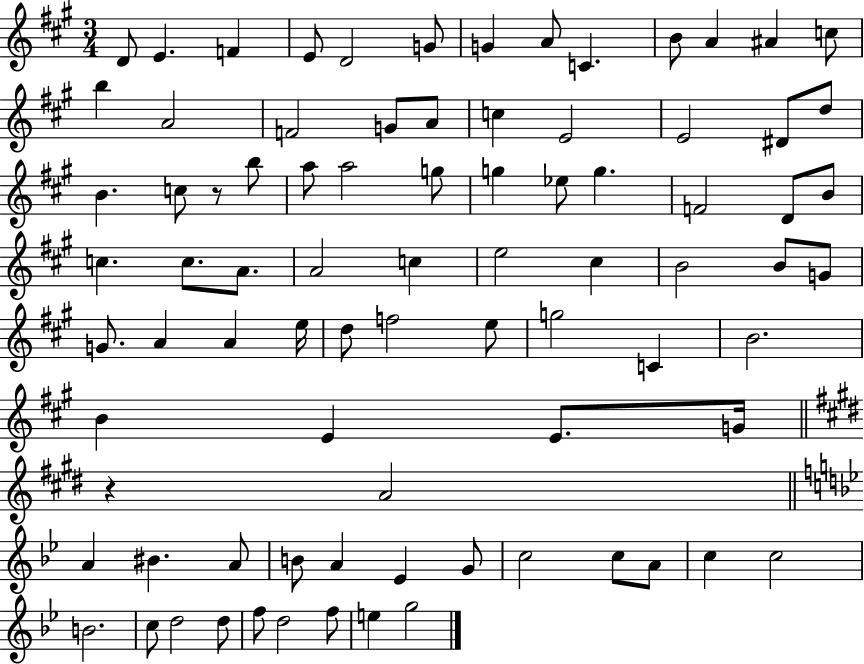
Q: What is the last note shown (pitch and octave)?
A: G5